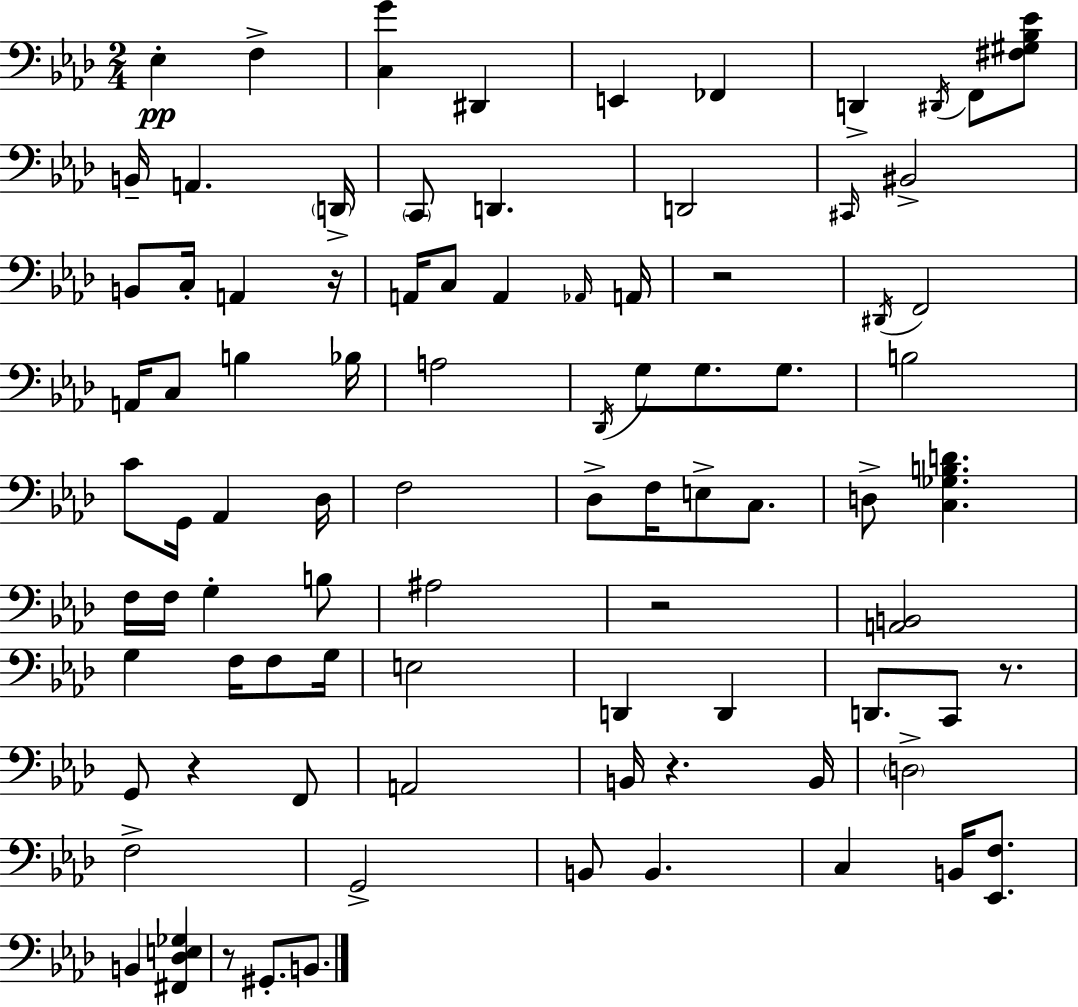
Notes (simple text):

Eb3/q F3/q [C3,G4]/q D#2/q E2/q Fb2/q D2/q {D#2/s} F2/e [F#3,G#3,Bb3,Eb4]/e B2/s A2/q. D2/s C2/e D2/q. D2/h {C#2/s} B#2/h B2/e C3/s A2/q R/s A2/s C3/e A2/q {Ab2/s} A2/s R/h {D#2/s} F2/h A2/s C3/e B3/q Bb3/s A3/h {Db2/s} G3/e G3/e. G3/e. B3/h C4/e G2/s Ab2/q Db3/s F3/h Db3/e F3/s E3/e C3/e. D3/e [C3,Gb3,B3,D4]/q. F3/s F3/s G3/q B3/e A#3/h R/h [A2,B2]/h G3/q F3/s F3/e G3/s E3/h D2/q D2/q D2/e. C2/e R/e. G2/e R/q F2/e A2/h B2/s R/q. B2/s D3/h F3/h G2/h B2/e B2/q. C3/q B2/s [Eb2,F3]/e. B2/q [F#2,Db3,E3,Gb3]/q R/e G#2/e. B2/e.